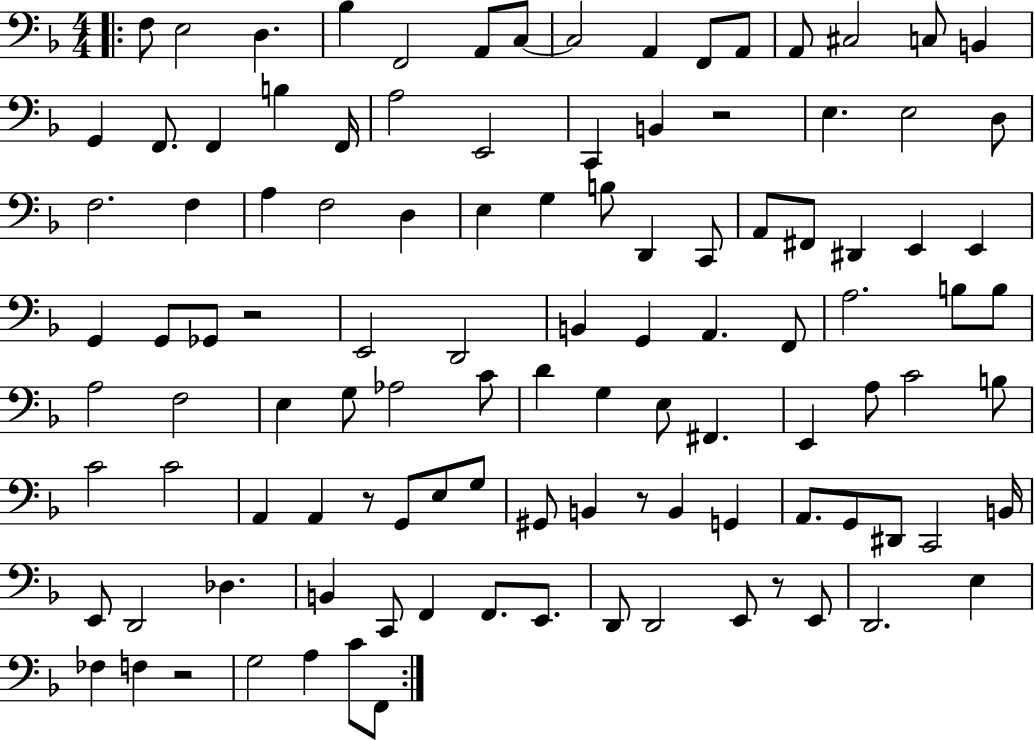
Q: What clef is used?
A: bass